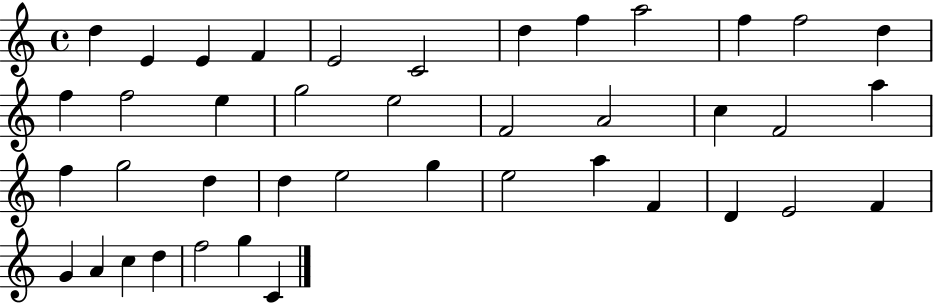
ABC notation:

X:1
T:
M:C
L:1/8
K:C
d2 E2 E2 F2 | E4 C4 | d2 f2 a4 | f2 f4 d2 |
f2 f4 e2 | g4 e4 | F4 A4 | c2 F4 a2 |
f2 g4 d2 | d2 e4 g2 | e4 a2 F2 | D2 E4 F2 |
G2 A2 c2 d2 | f4 g2 C2 |]